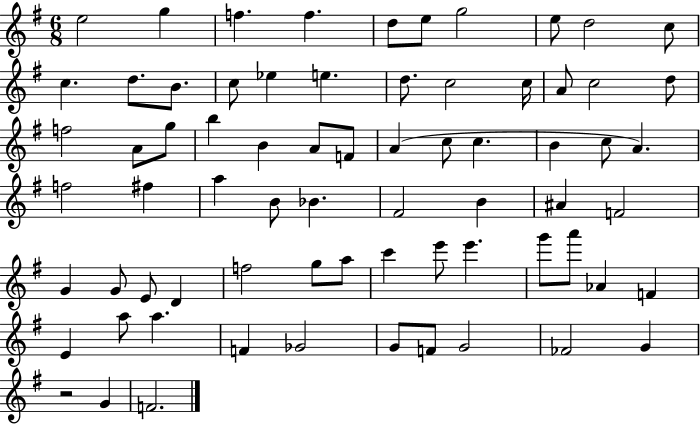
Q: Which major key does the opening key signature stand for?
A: G major